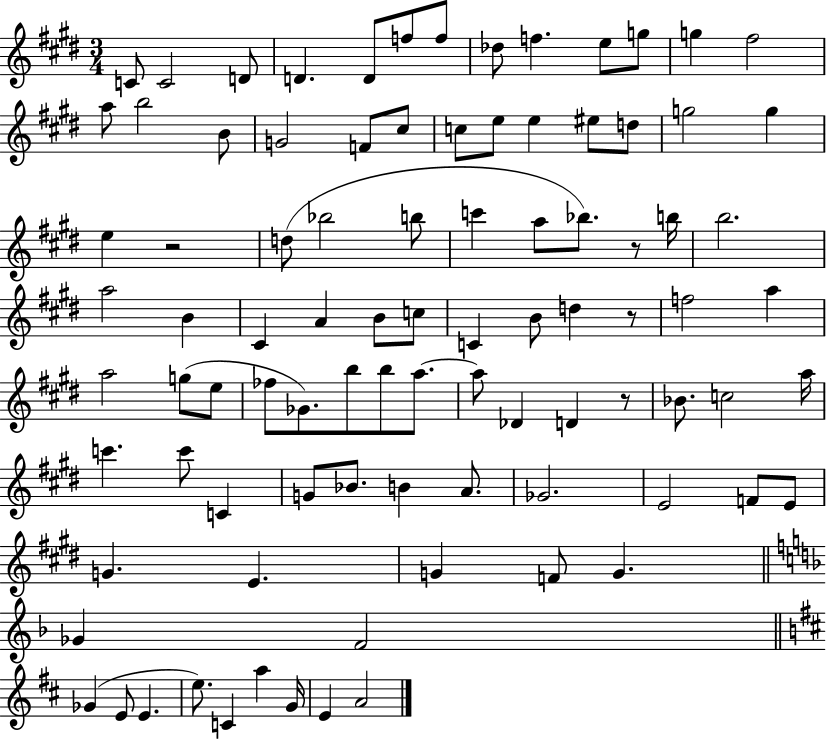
C4/e C4/h D4/e D4/q. D4/e F5/e F5/e Db5/e F5/q. E5/e G5/e G5/q F#5/h A5/e B5/h B4/e G4/h F4/e C#5/e C5/e E5/e E5/q E#5/e D5/e G5/h G5/q E5/q R/h D5/e Bb5/h B5/e C6/q A5/e Bb5/e. R/e B5/s B5/h. A5/h B4/q C#4/q A4/q B4/e C5/e C4/q B4/e D5/q R/e F5/h A5/q A5/h G5/e E5/e Fb5/e Gb4/e. B5/e B5/e A5/e. A5/e Db4/q D4/q R/e Bb4/e. C5/h A5/s C6/q. C6/e C4/q G4/e Bb4/e. B4/q A4/e. Gb4/h. E4/h F4/e E4/e G4/q. E4/q. G4/q F4/e G4/q. Gb4/q F4/h Gb4/q E4/e E4/q. E5/e. C4/q A5/q G4/s E4/q A4/h